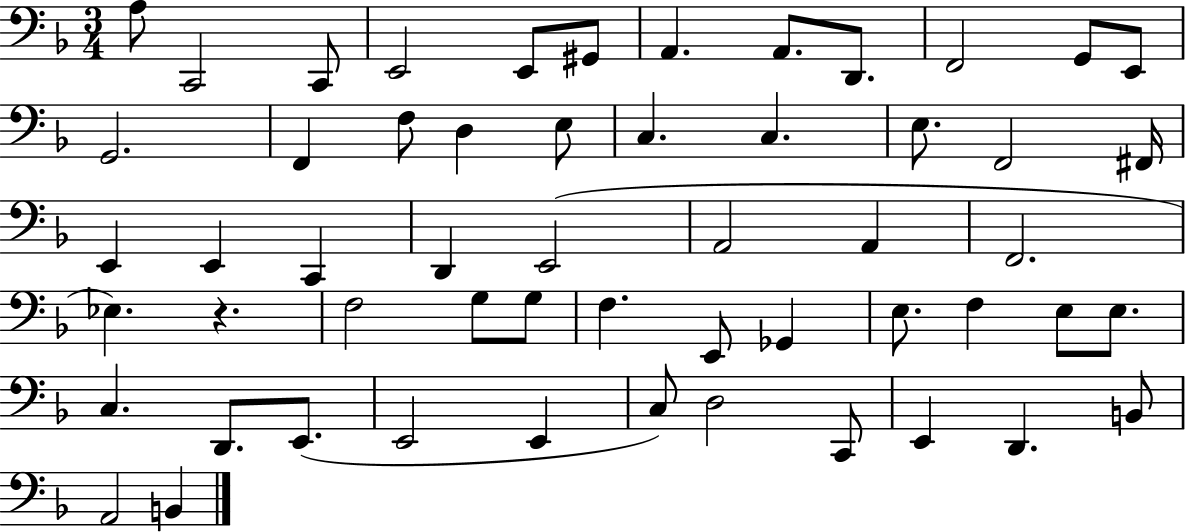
A3/e C2/h C2/e E2/h E2/e G#2/e A2/q. A2/e. D2/e. F2/h G2/e E2/e G2/h. F2/q F3/e D3/q E3/e C3/q. C3/q. E3/e. F2/h F#2/s E2/q E2/q C2/q D2/q E2/h A2/h A2/q F2/h. Eb3/q. R/q. F3/h G3/e G3/e F3/q. E2/e Gb2/q E3/e. F3/q E3/e E3/e. C3/q. D2/e. E2/e. E2/h E2/q C3/e D3/h C2/e E2/q D2/q. B2/e A2/h B2/q